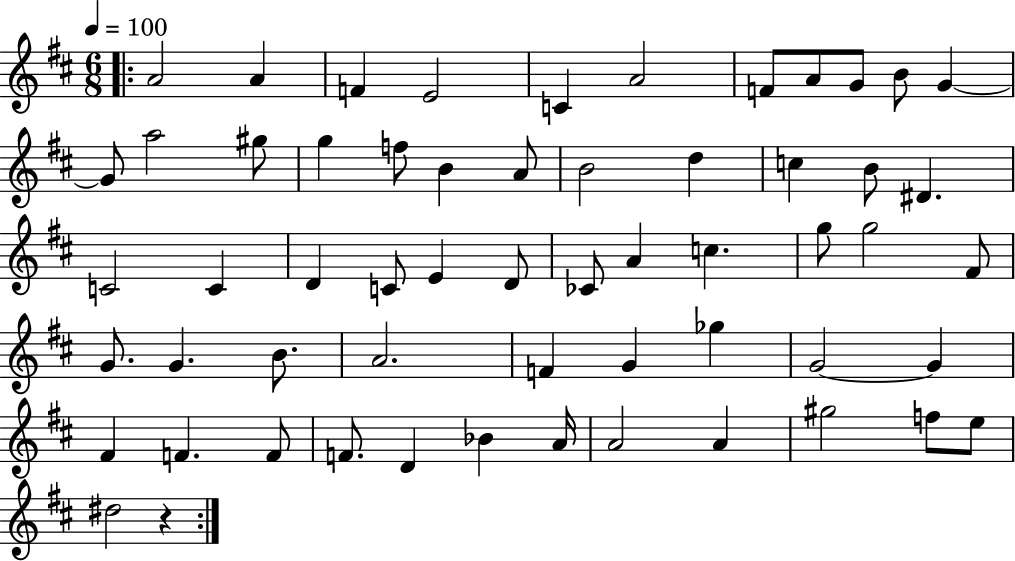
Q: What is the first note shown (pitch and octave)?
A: A4